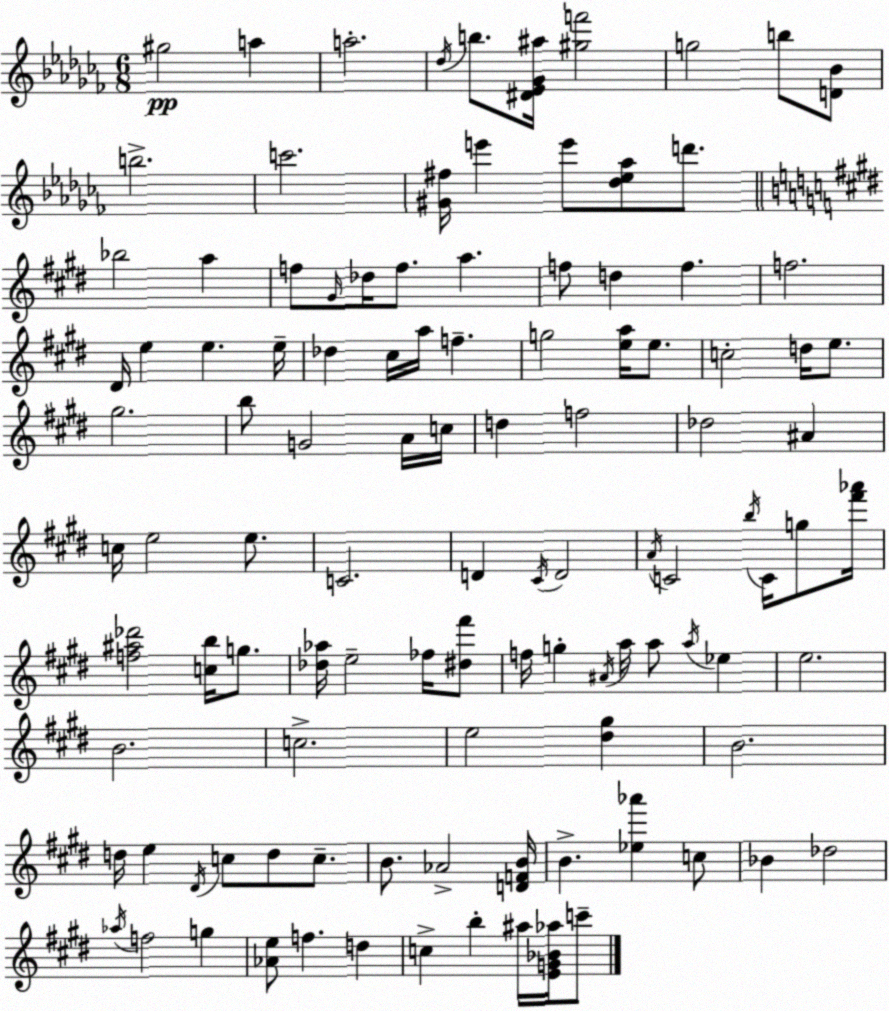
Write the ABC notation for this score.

X:1
T:
M:6/8
L:1/8
K:Abm
!pp!^g4 =a2 | .=a6 | {/d/2} =b3/2 [^DEG^a]/2 [^g=f']4 | =g4 =b [=D_B] |
!accent!=b6 | =c'6 | [^G^f]/2 =e'2 =e' [d_ea] =d'3/2 ||
K:E
_b4 a2 | =f {G/2} _d/2 =f3/2 a3 | =f =d2 =f3 | =f6 |
D/2 e2 e3 !tenuto!e/2 | _d2 c/2 a/2 !tenuto!=f3 | =g4 [ea]/2 e3/2 | .=c4 =d/2 e3/2 |
g6 | b =G4 A/2 =c/2 | =d2 =f4 | _d4 ^A2 |
=c/2 e4 e3/2 | =C6 | =D2 {/C/2} =D4 | {/A/2} =C4 {/b/2} =C/2 =g [f'_a']/2 |
[=f^a_d']4 [=cb]/2 =g3/2 | [_d_a]/2 !tenuto!e4 _f/2 [^d^f'] | =f/2 .=g2 {/^A/2} =a/2 =a {/=a/2} _e2 | e6 |
B6 | !accent!=c6 | e4 [dg]2 | B6 |
=d/2 e2 {/^D/2} =c =d !tenuto!=c3/2 | B3/2 !accent!_A4 [=D=FB]/2 | !accent!B3 [_e_a']2 =c | _B2 _d4 |
{/_a/2} =f4 =g2 | [_Ae] =f3 =d2 | !accent!=c2 .b2 ^a/2 [E=G_B_a]/2 !tenuto!=c' |]